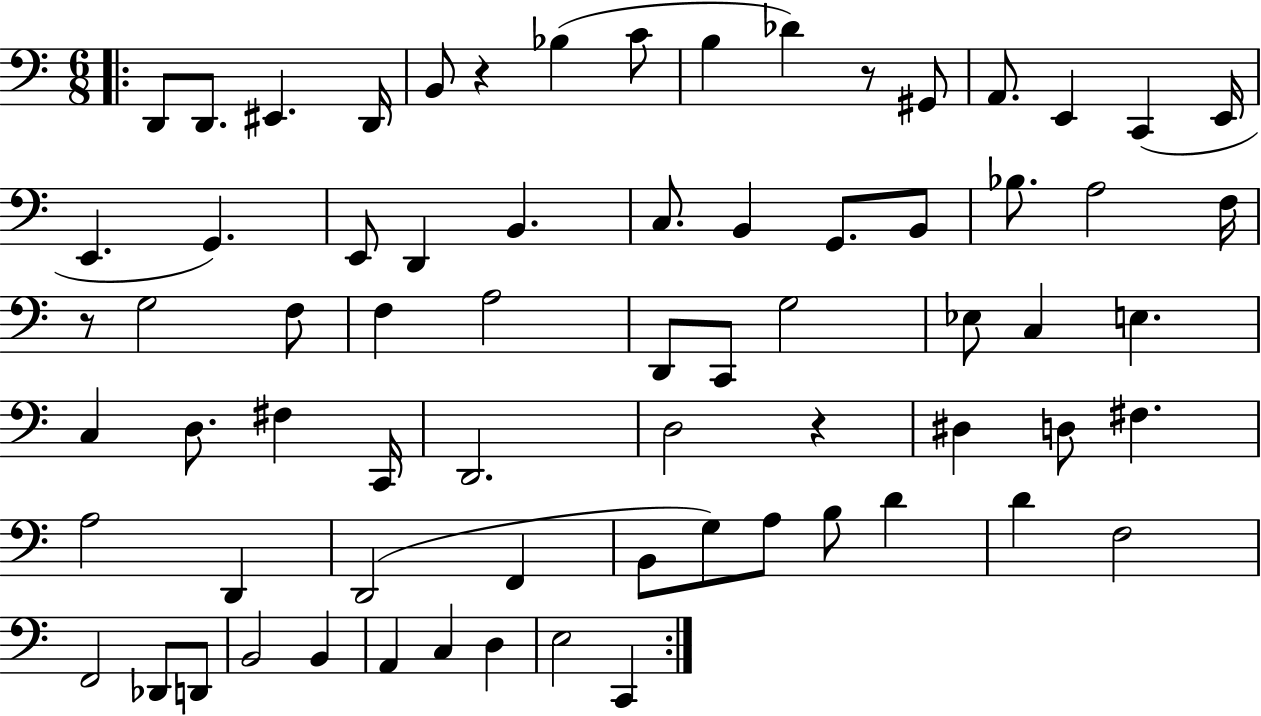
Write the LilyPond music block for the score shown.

{
  \clef bass
  \numericTimeSignature
  \time 6/8
  \key c \major
  \repeat volta 2 { \bar ".|:" d,8 d,8. eis,4. d,16 | b,8 r4 bes4( c'8 | b4 des'4) r8 gis,8 | a,8. e,4 c,4( e,16 | \break e,4. g,4.) | e,8 d,4 b,4. | c8. b,4 g,8. b,8 | bes8. a2 f16 | \break r8 g2 f8 | f4 a2 | d,8 c,8 g2 | ees8 c4 e4. | \break c4 d8. fis4 c,16 | d,2. | d2 r4 | dis4 d8 fis4. | \break a2 d,4 | d,2( f,4 | b,8 g8) a8 b8 d'4 | d'4 f2 | \break f,2 des,8 d,8 | b,2 b,4 | a,4 c4 d4 | e2 c,4 | \break }
}